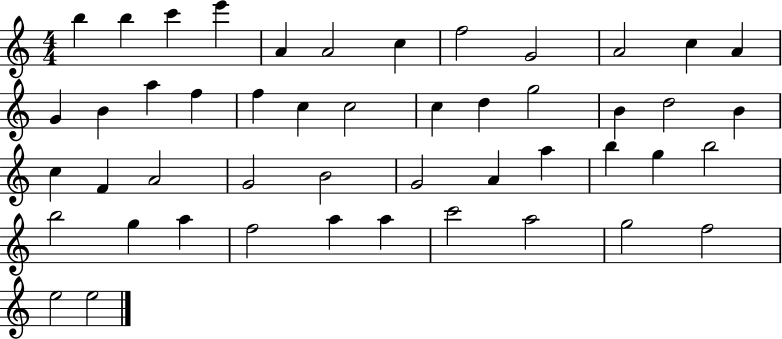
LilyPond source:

{
  \clef treble
  \numericTimeSignature
  \time 4/4
  \key c \major
  b''4 b''4 c'''4 e'''4 | a'4 a'2 c''4 | f''2 g'2 | a'2 c''4 a'4 | \break g'4 b'4 a''4 f''4 | f''4 c''4 c''2 | c''4 d''4 g''2 | b'4 d''2 b'4 | \break c''4 f'4 a'2 | g'2 b'2 | g'2 a'4 a''4 | b''4 g''4 b''2 | \break b''2 g''4 a''4 | f''2 a''4 a''4 | c'''2 a''2 | g''2 f''2 | \break e''2 e''2 | \bar "|."
}